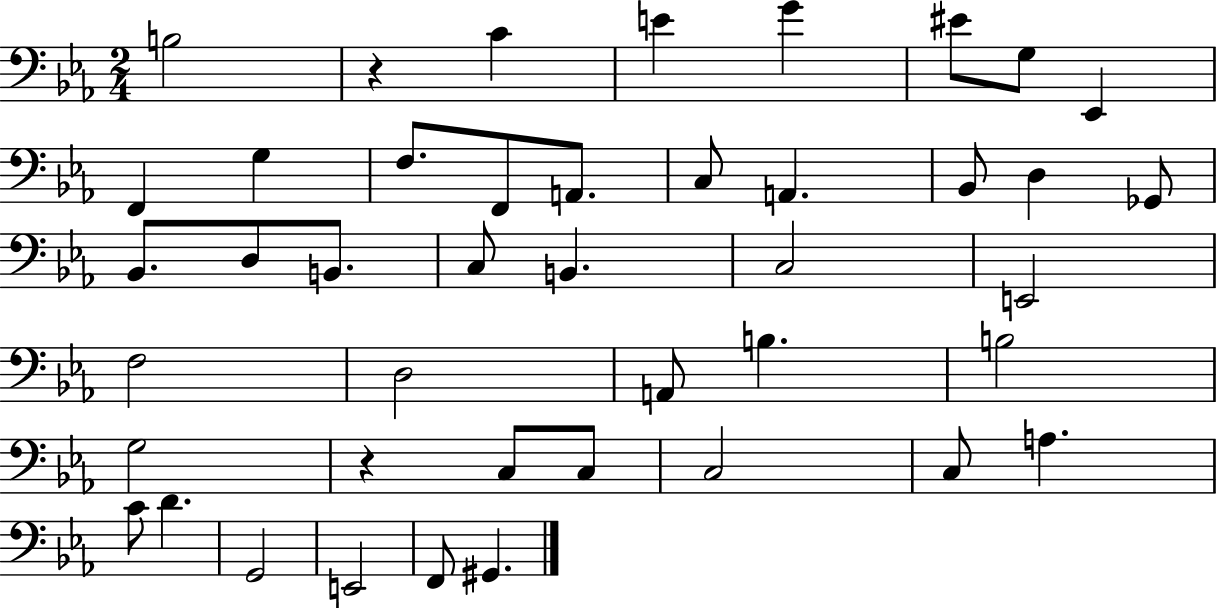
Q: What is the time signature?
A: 2/4